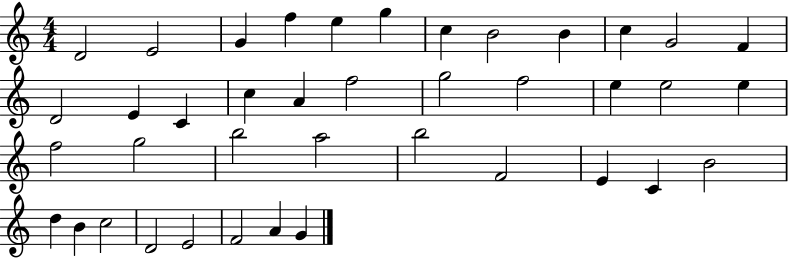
D4/h E4/h G4/q F5/q E5/q G5/q C5/q B4/h B4/q C5/q G4/h F4/q D4/h E4/q C4/q C5/q A4/q F5/h G5/h F5/h E5/q E5/h E5/q F5/h G5/h B5/h A5/h B5/h F4/h E4/q C4/q B4/h D5/q B4/q C5/h D4/h E4/h F4/h A4/q G4/q